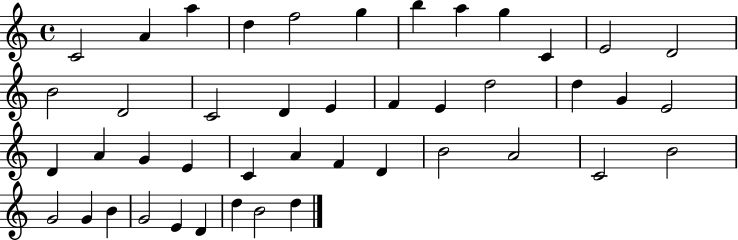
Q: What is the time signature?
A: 4/4